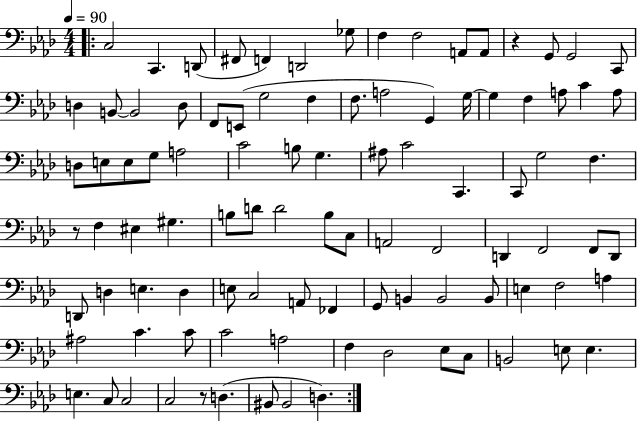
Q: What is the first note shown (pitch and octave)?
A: C3